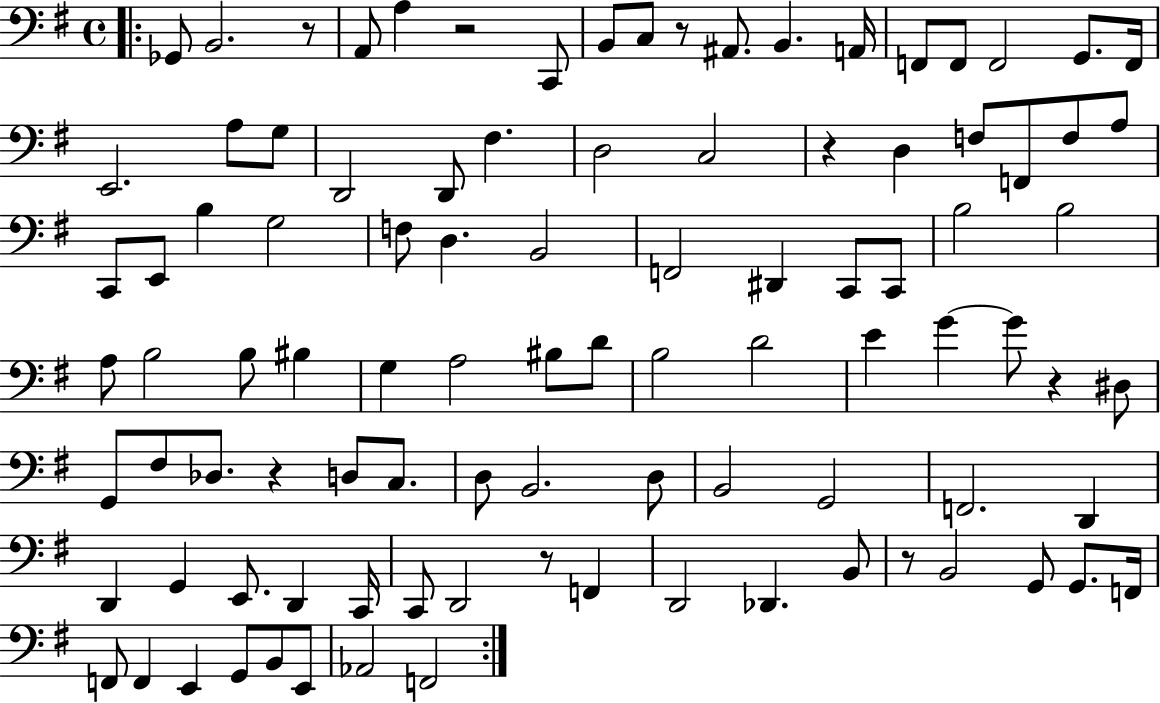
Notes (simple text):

Gb2/e B2/h. R/e A2/e A3/q R/h C2/e B2/e C3/e R/e A#2/e. B2/q. A2/s F2/e F2/e F2/h G2/e. F2/s E2/h. A3/e G3/e D2/h D2/e F#3/q. D3/h C3/h R/q D3/q F3/e F2/e F3/e A3/e C2/e E2/e B3/q G3/h F3/e D3/q. B2/h F2/h D#2/q C2/e C2/e B3/h B3/h A3/e B3/h B3/e B#3/q G3/q A3/h B#3/e D4/e B3/h D4/h E4/q G4/q G4/e R/q D#3/e G2/e F#3/e Db3/e. R/q D3/e C3/e. D3/e B2/h. D3/e B2/h G2/h F2/h. D2/q D2/q G2/q E2/e. D2/q C2/s C2/e D2/h R/e F2/q D2/h Db2/q. B2/e R/e B2/h G2/e G2/e. F2/s F2/e F2/q E2/q G2/e B2/e E2/e Ab2/h F2/h